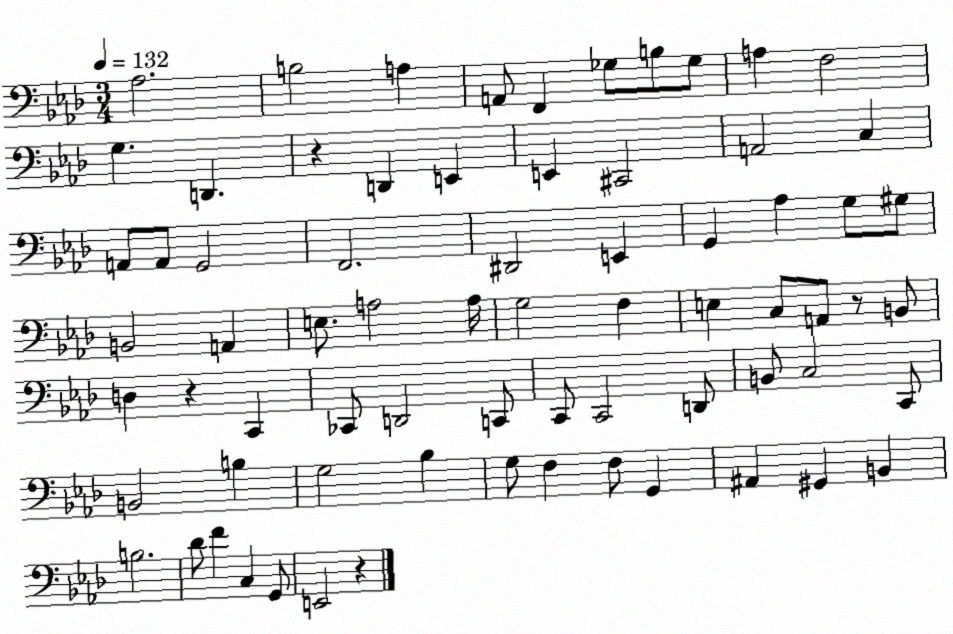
X:1
T:
M:3/4
L:1/8
Q:1/4=132
K:Ab clef=bass
A,6 | =B,4 =A,2 | =A,, F,,2 _G, =B, _G, | =A,2 F,4 |
G,3 =D,,3 | z2 =D,,2 =E,,2 | =E,,2 ^C,,4 | =A,,4 C,2 |
=A,, =A,, G,,4 | F,,6 | ^D,,4 =E,,2 | G,,2 A,2 G, ^G, |
=B,,4 =A,,2 | =E,3/2 =A,4 =A,/2 | G,4 F,2 | =E,2 C, =A,, z =B,, |
=D,2 z2 C,,2 | _C,, =D,,4 =C,, | C,, C,,4 =D,, | =B,, C,4 C,, |
=B,,4 =B,2 | G,4 B,2 | G, F,2 F, G,,2 | ^A,,2 ^G,,2 =B,,2 |
=B,6 | D F2 C,2 G,, | =E,,4 z2 |]